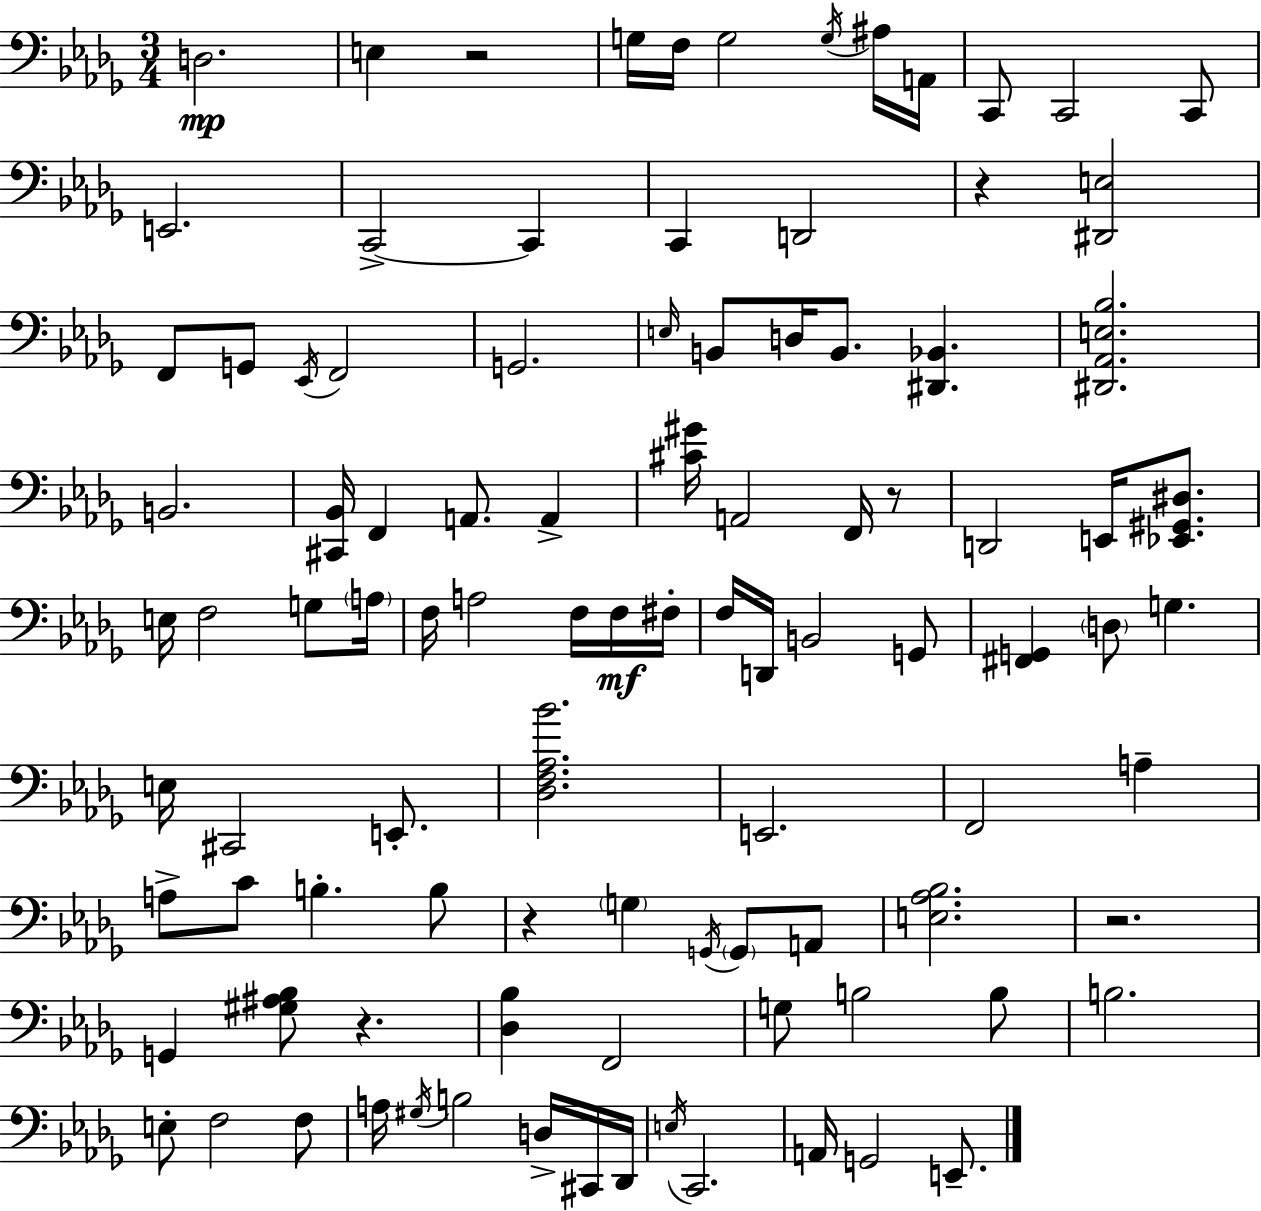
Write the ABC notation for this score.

X:1
T:
M:3/4
L:1/8
K:Bbm clef=bass
!mp!=D,6 | =E,2 z4 | =G,/2 F,/2 =G,4 {/=G,/2} ^A,/2 =A,,/2 | C,, C,,4 C,, |
=E,,6 | !accent!C,,4- C,,2 | C,,2 =D,,4 | z2 [^D,,=E,]4 |
F,, =G,, {/E,,/2} F,,4 | =G,,6 | {=E,/2} =B,, =D,/2 =B,,3/2 [^D,,_B,,]3 | [^D,,A,,=E,B,]6 |
=B,,6 | [^C,,B,,]/2 F,,2 =A,,3/2 !accent!=A,,2 | [^C^G]/2 =A,,4 F,,/2 z | =D,,4 =E,,/2 [_E,,^G,,^D,]3/2 |
=E,/2 F,4 =G, =A,/2 | F,/2 =A,4 F,/2 !mf!F,/2 .^F,/2 | F,/2 =D,,/2 =B,,4 =G,, | [^F,,=G,,]2 =D, =G,3 |
=E,/2 ^C,,4 .=E,,3/2 | [D,F,A,B]6 | =E,,6 | F,,4 !tenuto!=A,2 |
!accent!=A, C .=B,3 =B, | z2 =G,2 {/=G,,/2} =G,, =A,, | [=E,A,B,]6 | z6 |
=G,,2 [^G,^A,B,] z3 | [D,B,]2 F,,4 | =G, =B,4 =B, | =B,6 |
.=E, F,4 F, | =A,/2 {/^G,/2} =B,4 !accent!=D,/2 ^C,,/2 _D,,/2 | {/=E,/2} C,,6 | =A,,/2 =G,,4 !tenuto!=E,,3/2 |]